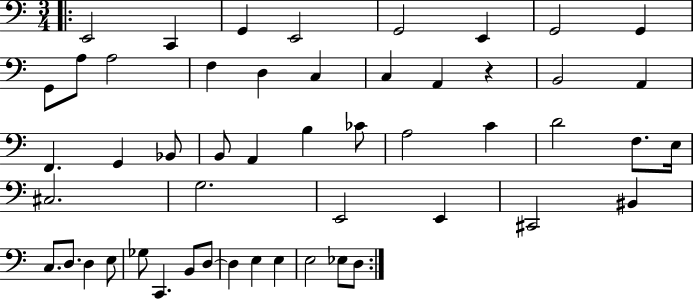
X:1
T:
M:3/4
L:1/8
K:C clef=bass
|: E,,4 C,,2 | G,,2 E,,4 | G,,4 E,,2 | G,,4 G,,2 |
G,, A, A,4 | F,2 D,2 C,2 | C,2 A,,2 z2 | B,,4 A,,2 |
F,,3 G,,2 _B,, | B,, A,,2 B,2 _C | A,4 C2 | D4 F,3/2 E,/2 |
^C,6 | G,6 | E,,4 E,,2 | ^C,,4 ^B,,2 |
C,3/2 D,3/2 D,2 E, | _G, C,,3 B,, D,- | D,2 E,2 E,2 | E,4 _E, D, :|